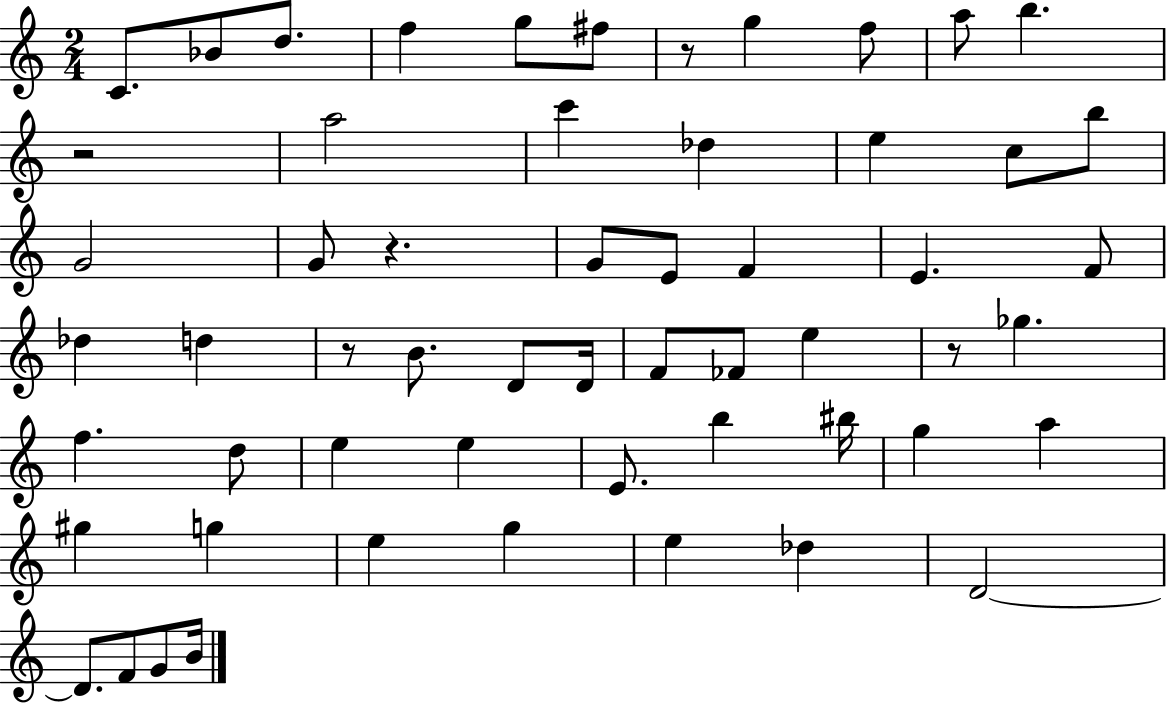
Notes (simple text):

C4/e. Bb4/e D5/e. F5/q G5/e F#5/e R/e G5/q F5/e A5/e B5/q. R/h A5/h C6/q Db5/q E5/q C5/e B5/e G4/h G4/e R/q. G4/e E4/e F4/q E4/q. F4/e Db5/q D5/q R/e B4/e. D4/e D4/s F4/e Fb4/e E5/q R/e Gb5/q. F5/q. D5/e E5/q E5/q E4/e. B5/q B#5/s G5/q A5/q G#5/q G5/q E5/q G5/q E5/q Db5/q D4/h D4/e. F4/e G4/e B4/s